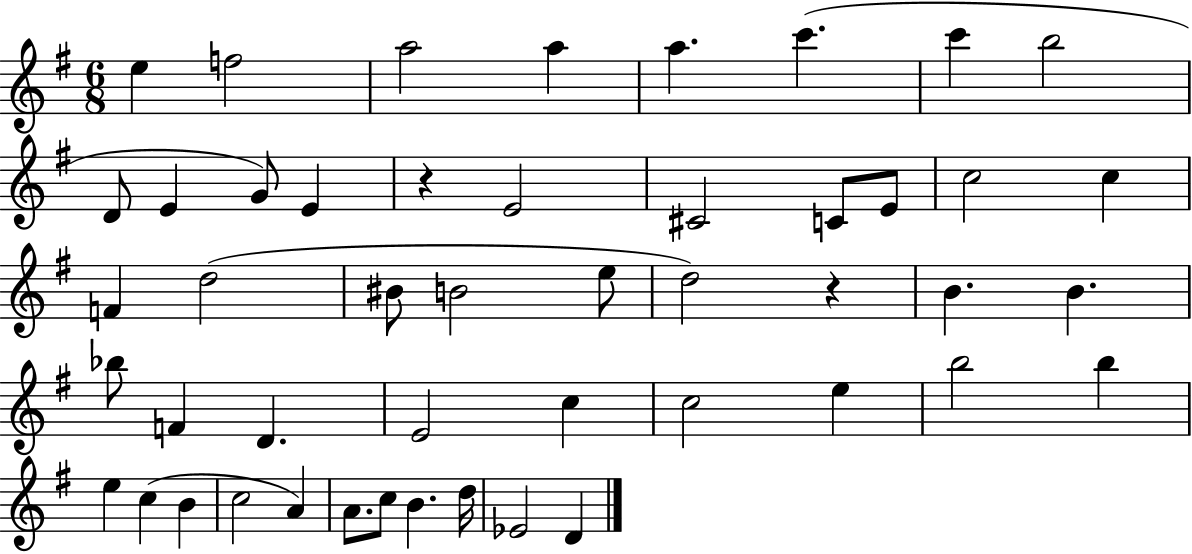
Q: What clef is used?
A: treble